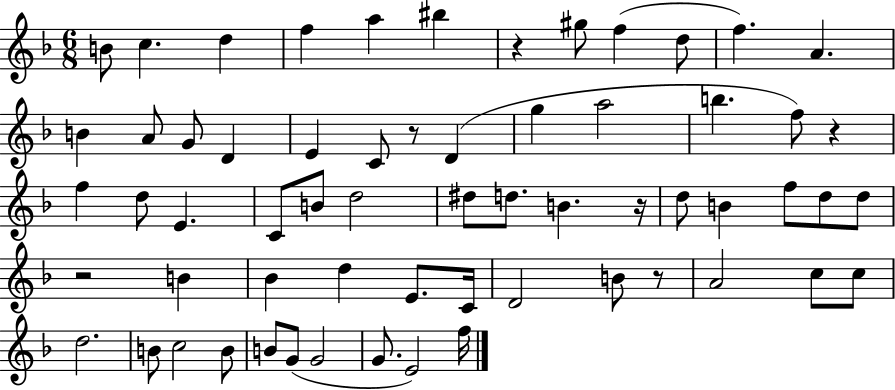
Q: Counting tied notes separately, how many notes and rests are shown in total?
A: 62